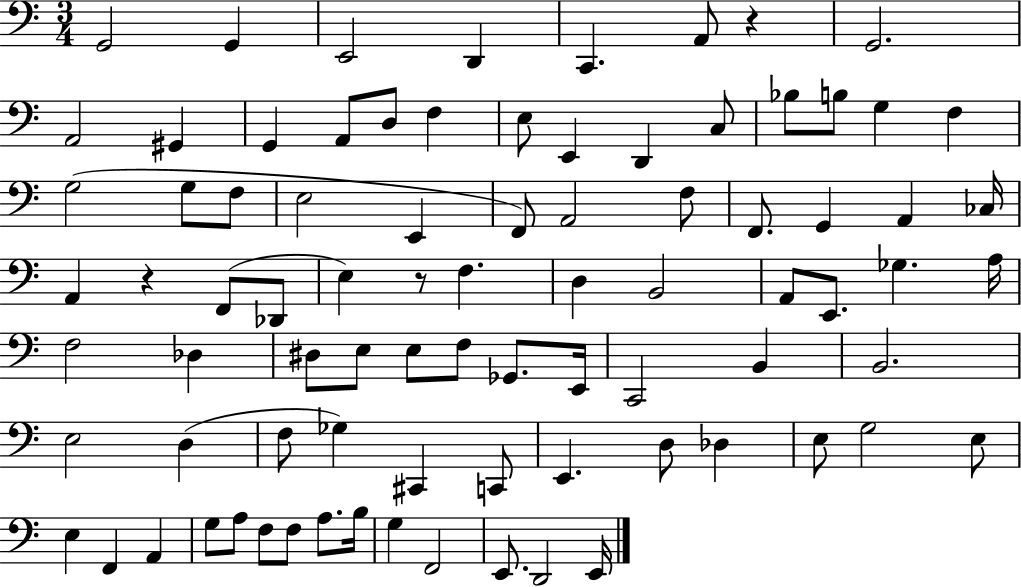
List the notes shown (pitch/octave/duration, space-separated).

G2/h G2/q E2/h D2/q C2/q. A2/e R/q G2/h. A2/h G#2/q G2/q A2/e D3/e F3/q E3/e E2/q D2/q C3/e Bb3/e B3/e G3/q F3/q G3/h G3/e F3/e E3/h E2/q F2/e A2/h F3/e F2/e. G2/q A2/q Cb3/s A2/q R/q F2/e Db2/e E3/q R/e F3/q. D3/q B2/h A2/e E2/e. Gb3/q. A3/s F3/h Db3/q D#3/e E3/e E3/e F3/e Gb2/e. E2/s C2/h B2/q B2/h. E3/h D3/q F3/e Gb3/q C#2/q C2/e E2/q. D3/e Db3/q E3/e G3/h E3/e E3/q F2/q A2/q G3/e A3/e F3/e F3/e A3/e. B3/s G3/q F2/h E2/e. D2/h E2/s